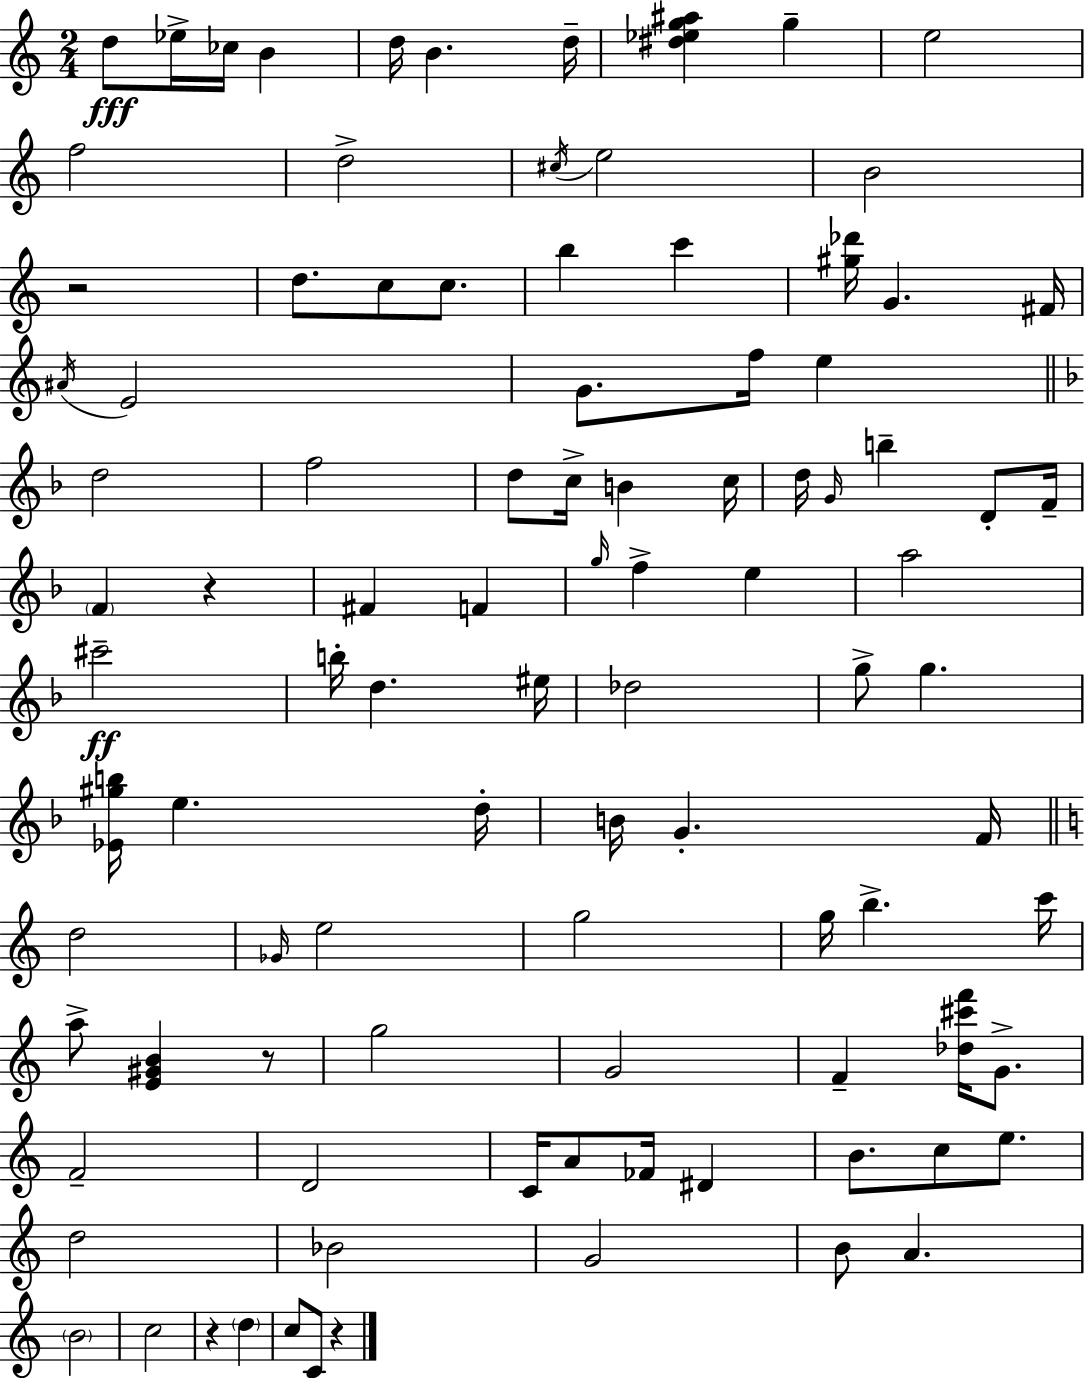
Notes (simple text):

D5/e Eb5/s Cb5/s B4/q D5/s B4/q. D5/s [D#5,Eb5,G5,A#5]/q G5/q E5/h F5/h D5/h {C#5/s} E5/h B4/h R/h D5/e. C5/e C5/e. B5/q C6/q [G#5,Db6]/s G4/q. F#4/s {A#4/s} E4/h G4/e. F5/s E5/q D5/h F5/h D5/e C5/s B4/q C5/s D5/s {G4/s} B5/q D4/e F4/s F4/q R/q F#4/q F4/q {G5/s} F5/q E5/q A5/h C#6/h B5/s D5/q. E#5/s Db5/h G5/e G5/q. [Eb4,G#5,B5]/s E5/q. D5/s B4/s G4/q. F4/s D5/h {Gb4/s} E5/h G5/h G5/s B5/q. C6/s A5/e [E4,G#4,B4]/q R/e G5/h G4/h F4/q [Db5,C#6,F6]/s G4/e. F4/h D4/h C4/s A4/e Fb4/s D#4/q B4/e. C5/e E5/e. D5/h Bb4/h G4/h B4/e A4/q. B4/h C5/h R/q D5/q C5/e C4/e R/q